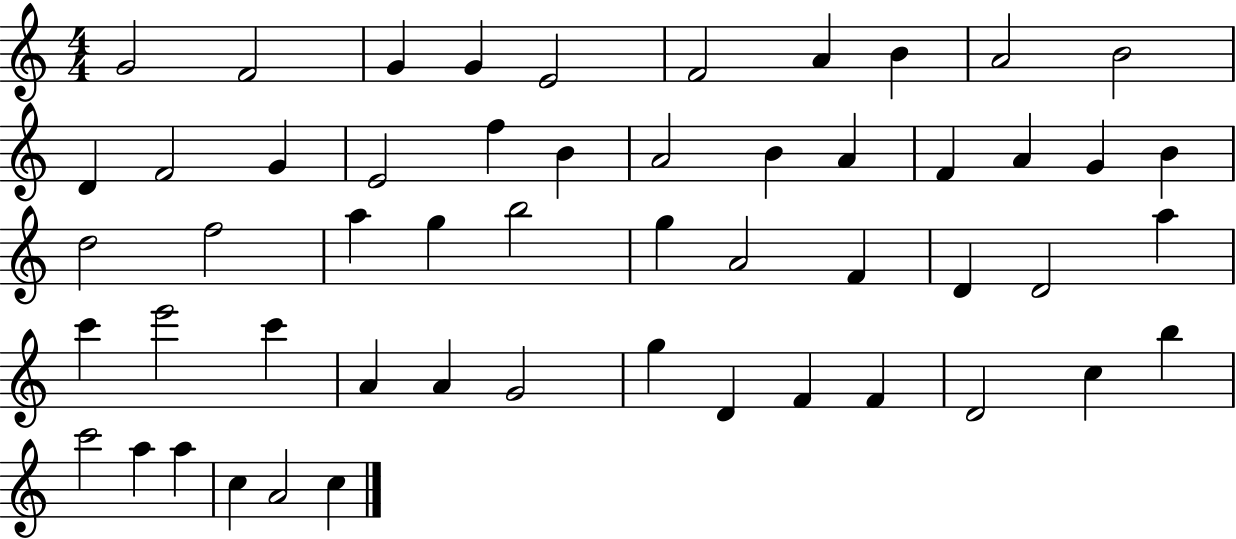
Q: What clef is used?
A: treble